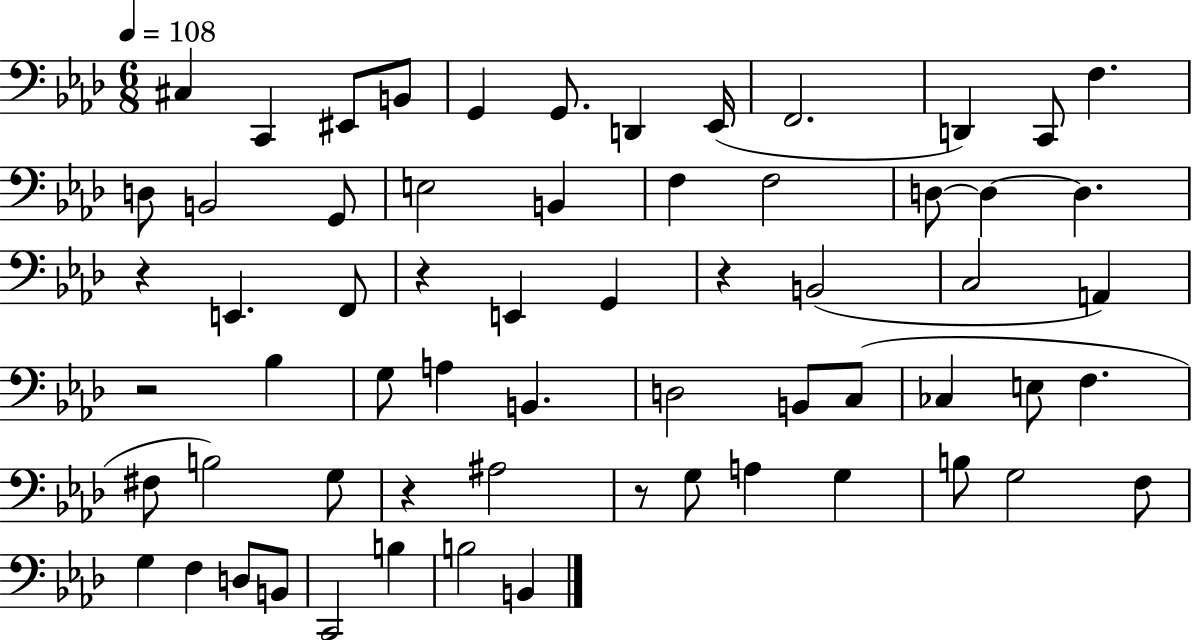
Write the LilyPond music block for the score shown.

{
  \clef bass
  \numericTimeSignature
  \time 6/8
  \key aes \major
  \tempo 4 = 108
  cis4 c,4 eis,8 b,8 | g,4 g,8. d,4 ees,16( | f,2. | d,4) c,8 f4. | \break d8 b,2 g,8 | e2 b,4 | f4 f2 | d8~ d4~ d4. | \break r4 e,4. f,8 | r4 e,4 g,4 | r4 b,2( | c2 a,4) | \break r2 bes4 | g8 a4 b,4. | d2 b,8 c8( | ces4 e8 f4. | \break fis8 b2) g8 | r4 ais2 | r8 g8 a4 g4 | b8 g2 f8 | \break g4 f4 d8 b,8 | c,2 b4 | b2 b,4 | \bar "|."
}